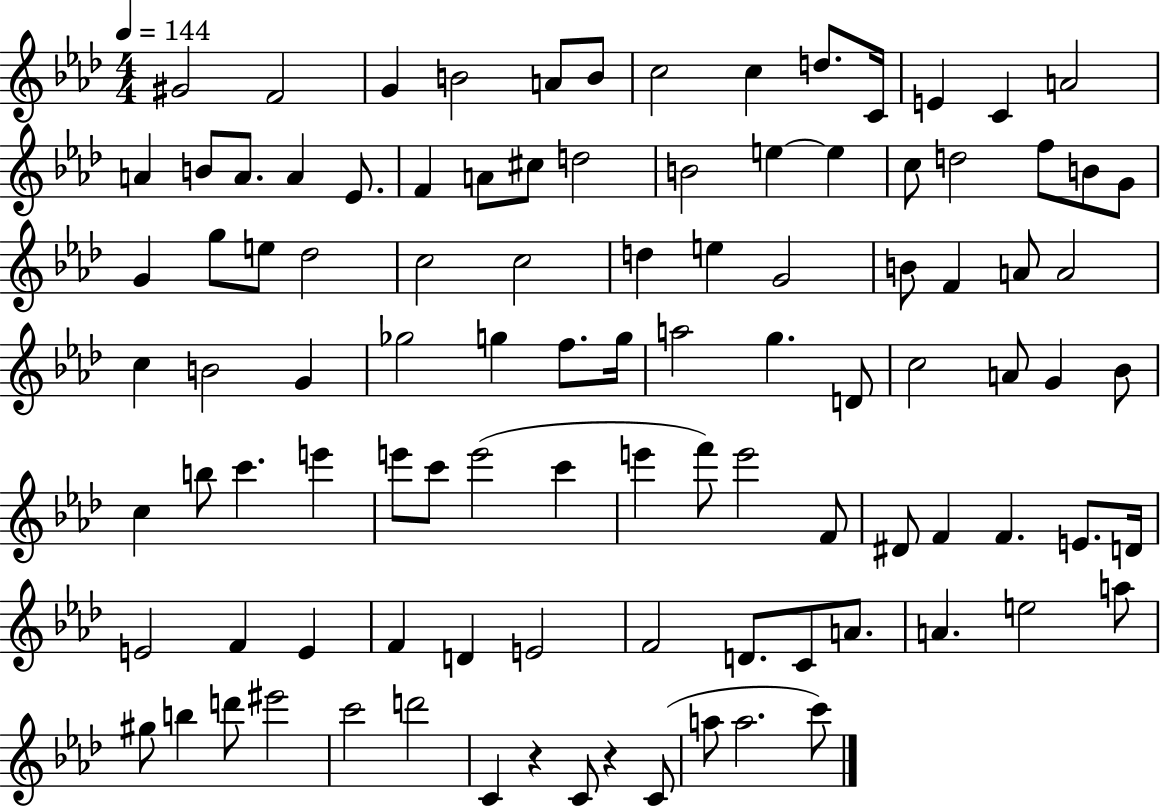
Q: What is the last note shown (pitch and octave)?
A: C6